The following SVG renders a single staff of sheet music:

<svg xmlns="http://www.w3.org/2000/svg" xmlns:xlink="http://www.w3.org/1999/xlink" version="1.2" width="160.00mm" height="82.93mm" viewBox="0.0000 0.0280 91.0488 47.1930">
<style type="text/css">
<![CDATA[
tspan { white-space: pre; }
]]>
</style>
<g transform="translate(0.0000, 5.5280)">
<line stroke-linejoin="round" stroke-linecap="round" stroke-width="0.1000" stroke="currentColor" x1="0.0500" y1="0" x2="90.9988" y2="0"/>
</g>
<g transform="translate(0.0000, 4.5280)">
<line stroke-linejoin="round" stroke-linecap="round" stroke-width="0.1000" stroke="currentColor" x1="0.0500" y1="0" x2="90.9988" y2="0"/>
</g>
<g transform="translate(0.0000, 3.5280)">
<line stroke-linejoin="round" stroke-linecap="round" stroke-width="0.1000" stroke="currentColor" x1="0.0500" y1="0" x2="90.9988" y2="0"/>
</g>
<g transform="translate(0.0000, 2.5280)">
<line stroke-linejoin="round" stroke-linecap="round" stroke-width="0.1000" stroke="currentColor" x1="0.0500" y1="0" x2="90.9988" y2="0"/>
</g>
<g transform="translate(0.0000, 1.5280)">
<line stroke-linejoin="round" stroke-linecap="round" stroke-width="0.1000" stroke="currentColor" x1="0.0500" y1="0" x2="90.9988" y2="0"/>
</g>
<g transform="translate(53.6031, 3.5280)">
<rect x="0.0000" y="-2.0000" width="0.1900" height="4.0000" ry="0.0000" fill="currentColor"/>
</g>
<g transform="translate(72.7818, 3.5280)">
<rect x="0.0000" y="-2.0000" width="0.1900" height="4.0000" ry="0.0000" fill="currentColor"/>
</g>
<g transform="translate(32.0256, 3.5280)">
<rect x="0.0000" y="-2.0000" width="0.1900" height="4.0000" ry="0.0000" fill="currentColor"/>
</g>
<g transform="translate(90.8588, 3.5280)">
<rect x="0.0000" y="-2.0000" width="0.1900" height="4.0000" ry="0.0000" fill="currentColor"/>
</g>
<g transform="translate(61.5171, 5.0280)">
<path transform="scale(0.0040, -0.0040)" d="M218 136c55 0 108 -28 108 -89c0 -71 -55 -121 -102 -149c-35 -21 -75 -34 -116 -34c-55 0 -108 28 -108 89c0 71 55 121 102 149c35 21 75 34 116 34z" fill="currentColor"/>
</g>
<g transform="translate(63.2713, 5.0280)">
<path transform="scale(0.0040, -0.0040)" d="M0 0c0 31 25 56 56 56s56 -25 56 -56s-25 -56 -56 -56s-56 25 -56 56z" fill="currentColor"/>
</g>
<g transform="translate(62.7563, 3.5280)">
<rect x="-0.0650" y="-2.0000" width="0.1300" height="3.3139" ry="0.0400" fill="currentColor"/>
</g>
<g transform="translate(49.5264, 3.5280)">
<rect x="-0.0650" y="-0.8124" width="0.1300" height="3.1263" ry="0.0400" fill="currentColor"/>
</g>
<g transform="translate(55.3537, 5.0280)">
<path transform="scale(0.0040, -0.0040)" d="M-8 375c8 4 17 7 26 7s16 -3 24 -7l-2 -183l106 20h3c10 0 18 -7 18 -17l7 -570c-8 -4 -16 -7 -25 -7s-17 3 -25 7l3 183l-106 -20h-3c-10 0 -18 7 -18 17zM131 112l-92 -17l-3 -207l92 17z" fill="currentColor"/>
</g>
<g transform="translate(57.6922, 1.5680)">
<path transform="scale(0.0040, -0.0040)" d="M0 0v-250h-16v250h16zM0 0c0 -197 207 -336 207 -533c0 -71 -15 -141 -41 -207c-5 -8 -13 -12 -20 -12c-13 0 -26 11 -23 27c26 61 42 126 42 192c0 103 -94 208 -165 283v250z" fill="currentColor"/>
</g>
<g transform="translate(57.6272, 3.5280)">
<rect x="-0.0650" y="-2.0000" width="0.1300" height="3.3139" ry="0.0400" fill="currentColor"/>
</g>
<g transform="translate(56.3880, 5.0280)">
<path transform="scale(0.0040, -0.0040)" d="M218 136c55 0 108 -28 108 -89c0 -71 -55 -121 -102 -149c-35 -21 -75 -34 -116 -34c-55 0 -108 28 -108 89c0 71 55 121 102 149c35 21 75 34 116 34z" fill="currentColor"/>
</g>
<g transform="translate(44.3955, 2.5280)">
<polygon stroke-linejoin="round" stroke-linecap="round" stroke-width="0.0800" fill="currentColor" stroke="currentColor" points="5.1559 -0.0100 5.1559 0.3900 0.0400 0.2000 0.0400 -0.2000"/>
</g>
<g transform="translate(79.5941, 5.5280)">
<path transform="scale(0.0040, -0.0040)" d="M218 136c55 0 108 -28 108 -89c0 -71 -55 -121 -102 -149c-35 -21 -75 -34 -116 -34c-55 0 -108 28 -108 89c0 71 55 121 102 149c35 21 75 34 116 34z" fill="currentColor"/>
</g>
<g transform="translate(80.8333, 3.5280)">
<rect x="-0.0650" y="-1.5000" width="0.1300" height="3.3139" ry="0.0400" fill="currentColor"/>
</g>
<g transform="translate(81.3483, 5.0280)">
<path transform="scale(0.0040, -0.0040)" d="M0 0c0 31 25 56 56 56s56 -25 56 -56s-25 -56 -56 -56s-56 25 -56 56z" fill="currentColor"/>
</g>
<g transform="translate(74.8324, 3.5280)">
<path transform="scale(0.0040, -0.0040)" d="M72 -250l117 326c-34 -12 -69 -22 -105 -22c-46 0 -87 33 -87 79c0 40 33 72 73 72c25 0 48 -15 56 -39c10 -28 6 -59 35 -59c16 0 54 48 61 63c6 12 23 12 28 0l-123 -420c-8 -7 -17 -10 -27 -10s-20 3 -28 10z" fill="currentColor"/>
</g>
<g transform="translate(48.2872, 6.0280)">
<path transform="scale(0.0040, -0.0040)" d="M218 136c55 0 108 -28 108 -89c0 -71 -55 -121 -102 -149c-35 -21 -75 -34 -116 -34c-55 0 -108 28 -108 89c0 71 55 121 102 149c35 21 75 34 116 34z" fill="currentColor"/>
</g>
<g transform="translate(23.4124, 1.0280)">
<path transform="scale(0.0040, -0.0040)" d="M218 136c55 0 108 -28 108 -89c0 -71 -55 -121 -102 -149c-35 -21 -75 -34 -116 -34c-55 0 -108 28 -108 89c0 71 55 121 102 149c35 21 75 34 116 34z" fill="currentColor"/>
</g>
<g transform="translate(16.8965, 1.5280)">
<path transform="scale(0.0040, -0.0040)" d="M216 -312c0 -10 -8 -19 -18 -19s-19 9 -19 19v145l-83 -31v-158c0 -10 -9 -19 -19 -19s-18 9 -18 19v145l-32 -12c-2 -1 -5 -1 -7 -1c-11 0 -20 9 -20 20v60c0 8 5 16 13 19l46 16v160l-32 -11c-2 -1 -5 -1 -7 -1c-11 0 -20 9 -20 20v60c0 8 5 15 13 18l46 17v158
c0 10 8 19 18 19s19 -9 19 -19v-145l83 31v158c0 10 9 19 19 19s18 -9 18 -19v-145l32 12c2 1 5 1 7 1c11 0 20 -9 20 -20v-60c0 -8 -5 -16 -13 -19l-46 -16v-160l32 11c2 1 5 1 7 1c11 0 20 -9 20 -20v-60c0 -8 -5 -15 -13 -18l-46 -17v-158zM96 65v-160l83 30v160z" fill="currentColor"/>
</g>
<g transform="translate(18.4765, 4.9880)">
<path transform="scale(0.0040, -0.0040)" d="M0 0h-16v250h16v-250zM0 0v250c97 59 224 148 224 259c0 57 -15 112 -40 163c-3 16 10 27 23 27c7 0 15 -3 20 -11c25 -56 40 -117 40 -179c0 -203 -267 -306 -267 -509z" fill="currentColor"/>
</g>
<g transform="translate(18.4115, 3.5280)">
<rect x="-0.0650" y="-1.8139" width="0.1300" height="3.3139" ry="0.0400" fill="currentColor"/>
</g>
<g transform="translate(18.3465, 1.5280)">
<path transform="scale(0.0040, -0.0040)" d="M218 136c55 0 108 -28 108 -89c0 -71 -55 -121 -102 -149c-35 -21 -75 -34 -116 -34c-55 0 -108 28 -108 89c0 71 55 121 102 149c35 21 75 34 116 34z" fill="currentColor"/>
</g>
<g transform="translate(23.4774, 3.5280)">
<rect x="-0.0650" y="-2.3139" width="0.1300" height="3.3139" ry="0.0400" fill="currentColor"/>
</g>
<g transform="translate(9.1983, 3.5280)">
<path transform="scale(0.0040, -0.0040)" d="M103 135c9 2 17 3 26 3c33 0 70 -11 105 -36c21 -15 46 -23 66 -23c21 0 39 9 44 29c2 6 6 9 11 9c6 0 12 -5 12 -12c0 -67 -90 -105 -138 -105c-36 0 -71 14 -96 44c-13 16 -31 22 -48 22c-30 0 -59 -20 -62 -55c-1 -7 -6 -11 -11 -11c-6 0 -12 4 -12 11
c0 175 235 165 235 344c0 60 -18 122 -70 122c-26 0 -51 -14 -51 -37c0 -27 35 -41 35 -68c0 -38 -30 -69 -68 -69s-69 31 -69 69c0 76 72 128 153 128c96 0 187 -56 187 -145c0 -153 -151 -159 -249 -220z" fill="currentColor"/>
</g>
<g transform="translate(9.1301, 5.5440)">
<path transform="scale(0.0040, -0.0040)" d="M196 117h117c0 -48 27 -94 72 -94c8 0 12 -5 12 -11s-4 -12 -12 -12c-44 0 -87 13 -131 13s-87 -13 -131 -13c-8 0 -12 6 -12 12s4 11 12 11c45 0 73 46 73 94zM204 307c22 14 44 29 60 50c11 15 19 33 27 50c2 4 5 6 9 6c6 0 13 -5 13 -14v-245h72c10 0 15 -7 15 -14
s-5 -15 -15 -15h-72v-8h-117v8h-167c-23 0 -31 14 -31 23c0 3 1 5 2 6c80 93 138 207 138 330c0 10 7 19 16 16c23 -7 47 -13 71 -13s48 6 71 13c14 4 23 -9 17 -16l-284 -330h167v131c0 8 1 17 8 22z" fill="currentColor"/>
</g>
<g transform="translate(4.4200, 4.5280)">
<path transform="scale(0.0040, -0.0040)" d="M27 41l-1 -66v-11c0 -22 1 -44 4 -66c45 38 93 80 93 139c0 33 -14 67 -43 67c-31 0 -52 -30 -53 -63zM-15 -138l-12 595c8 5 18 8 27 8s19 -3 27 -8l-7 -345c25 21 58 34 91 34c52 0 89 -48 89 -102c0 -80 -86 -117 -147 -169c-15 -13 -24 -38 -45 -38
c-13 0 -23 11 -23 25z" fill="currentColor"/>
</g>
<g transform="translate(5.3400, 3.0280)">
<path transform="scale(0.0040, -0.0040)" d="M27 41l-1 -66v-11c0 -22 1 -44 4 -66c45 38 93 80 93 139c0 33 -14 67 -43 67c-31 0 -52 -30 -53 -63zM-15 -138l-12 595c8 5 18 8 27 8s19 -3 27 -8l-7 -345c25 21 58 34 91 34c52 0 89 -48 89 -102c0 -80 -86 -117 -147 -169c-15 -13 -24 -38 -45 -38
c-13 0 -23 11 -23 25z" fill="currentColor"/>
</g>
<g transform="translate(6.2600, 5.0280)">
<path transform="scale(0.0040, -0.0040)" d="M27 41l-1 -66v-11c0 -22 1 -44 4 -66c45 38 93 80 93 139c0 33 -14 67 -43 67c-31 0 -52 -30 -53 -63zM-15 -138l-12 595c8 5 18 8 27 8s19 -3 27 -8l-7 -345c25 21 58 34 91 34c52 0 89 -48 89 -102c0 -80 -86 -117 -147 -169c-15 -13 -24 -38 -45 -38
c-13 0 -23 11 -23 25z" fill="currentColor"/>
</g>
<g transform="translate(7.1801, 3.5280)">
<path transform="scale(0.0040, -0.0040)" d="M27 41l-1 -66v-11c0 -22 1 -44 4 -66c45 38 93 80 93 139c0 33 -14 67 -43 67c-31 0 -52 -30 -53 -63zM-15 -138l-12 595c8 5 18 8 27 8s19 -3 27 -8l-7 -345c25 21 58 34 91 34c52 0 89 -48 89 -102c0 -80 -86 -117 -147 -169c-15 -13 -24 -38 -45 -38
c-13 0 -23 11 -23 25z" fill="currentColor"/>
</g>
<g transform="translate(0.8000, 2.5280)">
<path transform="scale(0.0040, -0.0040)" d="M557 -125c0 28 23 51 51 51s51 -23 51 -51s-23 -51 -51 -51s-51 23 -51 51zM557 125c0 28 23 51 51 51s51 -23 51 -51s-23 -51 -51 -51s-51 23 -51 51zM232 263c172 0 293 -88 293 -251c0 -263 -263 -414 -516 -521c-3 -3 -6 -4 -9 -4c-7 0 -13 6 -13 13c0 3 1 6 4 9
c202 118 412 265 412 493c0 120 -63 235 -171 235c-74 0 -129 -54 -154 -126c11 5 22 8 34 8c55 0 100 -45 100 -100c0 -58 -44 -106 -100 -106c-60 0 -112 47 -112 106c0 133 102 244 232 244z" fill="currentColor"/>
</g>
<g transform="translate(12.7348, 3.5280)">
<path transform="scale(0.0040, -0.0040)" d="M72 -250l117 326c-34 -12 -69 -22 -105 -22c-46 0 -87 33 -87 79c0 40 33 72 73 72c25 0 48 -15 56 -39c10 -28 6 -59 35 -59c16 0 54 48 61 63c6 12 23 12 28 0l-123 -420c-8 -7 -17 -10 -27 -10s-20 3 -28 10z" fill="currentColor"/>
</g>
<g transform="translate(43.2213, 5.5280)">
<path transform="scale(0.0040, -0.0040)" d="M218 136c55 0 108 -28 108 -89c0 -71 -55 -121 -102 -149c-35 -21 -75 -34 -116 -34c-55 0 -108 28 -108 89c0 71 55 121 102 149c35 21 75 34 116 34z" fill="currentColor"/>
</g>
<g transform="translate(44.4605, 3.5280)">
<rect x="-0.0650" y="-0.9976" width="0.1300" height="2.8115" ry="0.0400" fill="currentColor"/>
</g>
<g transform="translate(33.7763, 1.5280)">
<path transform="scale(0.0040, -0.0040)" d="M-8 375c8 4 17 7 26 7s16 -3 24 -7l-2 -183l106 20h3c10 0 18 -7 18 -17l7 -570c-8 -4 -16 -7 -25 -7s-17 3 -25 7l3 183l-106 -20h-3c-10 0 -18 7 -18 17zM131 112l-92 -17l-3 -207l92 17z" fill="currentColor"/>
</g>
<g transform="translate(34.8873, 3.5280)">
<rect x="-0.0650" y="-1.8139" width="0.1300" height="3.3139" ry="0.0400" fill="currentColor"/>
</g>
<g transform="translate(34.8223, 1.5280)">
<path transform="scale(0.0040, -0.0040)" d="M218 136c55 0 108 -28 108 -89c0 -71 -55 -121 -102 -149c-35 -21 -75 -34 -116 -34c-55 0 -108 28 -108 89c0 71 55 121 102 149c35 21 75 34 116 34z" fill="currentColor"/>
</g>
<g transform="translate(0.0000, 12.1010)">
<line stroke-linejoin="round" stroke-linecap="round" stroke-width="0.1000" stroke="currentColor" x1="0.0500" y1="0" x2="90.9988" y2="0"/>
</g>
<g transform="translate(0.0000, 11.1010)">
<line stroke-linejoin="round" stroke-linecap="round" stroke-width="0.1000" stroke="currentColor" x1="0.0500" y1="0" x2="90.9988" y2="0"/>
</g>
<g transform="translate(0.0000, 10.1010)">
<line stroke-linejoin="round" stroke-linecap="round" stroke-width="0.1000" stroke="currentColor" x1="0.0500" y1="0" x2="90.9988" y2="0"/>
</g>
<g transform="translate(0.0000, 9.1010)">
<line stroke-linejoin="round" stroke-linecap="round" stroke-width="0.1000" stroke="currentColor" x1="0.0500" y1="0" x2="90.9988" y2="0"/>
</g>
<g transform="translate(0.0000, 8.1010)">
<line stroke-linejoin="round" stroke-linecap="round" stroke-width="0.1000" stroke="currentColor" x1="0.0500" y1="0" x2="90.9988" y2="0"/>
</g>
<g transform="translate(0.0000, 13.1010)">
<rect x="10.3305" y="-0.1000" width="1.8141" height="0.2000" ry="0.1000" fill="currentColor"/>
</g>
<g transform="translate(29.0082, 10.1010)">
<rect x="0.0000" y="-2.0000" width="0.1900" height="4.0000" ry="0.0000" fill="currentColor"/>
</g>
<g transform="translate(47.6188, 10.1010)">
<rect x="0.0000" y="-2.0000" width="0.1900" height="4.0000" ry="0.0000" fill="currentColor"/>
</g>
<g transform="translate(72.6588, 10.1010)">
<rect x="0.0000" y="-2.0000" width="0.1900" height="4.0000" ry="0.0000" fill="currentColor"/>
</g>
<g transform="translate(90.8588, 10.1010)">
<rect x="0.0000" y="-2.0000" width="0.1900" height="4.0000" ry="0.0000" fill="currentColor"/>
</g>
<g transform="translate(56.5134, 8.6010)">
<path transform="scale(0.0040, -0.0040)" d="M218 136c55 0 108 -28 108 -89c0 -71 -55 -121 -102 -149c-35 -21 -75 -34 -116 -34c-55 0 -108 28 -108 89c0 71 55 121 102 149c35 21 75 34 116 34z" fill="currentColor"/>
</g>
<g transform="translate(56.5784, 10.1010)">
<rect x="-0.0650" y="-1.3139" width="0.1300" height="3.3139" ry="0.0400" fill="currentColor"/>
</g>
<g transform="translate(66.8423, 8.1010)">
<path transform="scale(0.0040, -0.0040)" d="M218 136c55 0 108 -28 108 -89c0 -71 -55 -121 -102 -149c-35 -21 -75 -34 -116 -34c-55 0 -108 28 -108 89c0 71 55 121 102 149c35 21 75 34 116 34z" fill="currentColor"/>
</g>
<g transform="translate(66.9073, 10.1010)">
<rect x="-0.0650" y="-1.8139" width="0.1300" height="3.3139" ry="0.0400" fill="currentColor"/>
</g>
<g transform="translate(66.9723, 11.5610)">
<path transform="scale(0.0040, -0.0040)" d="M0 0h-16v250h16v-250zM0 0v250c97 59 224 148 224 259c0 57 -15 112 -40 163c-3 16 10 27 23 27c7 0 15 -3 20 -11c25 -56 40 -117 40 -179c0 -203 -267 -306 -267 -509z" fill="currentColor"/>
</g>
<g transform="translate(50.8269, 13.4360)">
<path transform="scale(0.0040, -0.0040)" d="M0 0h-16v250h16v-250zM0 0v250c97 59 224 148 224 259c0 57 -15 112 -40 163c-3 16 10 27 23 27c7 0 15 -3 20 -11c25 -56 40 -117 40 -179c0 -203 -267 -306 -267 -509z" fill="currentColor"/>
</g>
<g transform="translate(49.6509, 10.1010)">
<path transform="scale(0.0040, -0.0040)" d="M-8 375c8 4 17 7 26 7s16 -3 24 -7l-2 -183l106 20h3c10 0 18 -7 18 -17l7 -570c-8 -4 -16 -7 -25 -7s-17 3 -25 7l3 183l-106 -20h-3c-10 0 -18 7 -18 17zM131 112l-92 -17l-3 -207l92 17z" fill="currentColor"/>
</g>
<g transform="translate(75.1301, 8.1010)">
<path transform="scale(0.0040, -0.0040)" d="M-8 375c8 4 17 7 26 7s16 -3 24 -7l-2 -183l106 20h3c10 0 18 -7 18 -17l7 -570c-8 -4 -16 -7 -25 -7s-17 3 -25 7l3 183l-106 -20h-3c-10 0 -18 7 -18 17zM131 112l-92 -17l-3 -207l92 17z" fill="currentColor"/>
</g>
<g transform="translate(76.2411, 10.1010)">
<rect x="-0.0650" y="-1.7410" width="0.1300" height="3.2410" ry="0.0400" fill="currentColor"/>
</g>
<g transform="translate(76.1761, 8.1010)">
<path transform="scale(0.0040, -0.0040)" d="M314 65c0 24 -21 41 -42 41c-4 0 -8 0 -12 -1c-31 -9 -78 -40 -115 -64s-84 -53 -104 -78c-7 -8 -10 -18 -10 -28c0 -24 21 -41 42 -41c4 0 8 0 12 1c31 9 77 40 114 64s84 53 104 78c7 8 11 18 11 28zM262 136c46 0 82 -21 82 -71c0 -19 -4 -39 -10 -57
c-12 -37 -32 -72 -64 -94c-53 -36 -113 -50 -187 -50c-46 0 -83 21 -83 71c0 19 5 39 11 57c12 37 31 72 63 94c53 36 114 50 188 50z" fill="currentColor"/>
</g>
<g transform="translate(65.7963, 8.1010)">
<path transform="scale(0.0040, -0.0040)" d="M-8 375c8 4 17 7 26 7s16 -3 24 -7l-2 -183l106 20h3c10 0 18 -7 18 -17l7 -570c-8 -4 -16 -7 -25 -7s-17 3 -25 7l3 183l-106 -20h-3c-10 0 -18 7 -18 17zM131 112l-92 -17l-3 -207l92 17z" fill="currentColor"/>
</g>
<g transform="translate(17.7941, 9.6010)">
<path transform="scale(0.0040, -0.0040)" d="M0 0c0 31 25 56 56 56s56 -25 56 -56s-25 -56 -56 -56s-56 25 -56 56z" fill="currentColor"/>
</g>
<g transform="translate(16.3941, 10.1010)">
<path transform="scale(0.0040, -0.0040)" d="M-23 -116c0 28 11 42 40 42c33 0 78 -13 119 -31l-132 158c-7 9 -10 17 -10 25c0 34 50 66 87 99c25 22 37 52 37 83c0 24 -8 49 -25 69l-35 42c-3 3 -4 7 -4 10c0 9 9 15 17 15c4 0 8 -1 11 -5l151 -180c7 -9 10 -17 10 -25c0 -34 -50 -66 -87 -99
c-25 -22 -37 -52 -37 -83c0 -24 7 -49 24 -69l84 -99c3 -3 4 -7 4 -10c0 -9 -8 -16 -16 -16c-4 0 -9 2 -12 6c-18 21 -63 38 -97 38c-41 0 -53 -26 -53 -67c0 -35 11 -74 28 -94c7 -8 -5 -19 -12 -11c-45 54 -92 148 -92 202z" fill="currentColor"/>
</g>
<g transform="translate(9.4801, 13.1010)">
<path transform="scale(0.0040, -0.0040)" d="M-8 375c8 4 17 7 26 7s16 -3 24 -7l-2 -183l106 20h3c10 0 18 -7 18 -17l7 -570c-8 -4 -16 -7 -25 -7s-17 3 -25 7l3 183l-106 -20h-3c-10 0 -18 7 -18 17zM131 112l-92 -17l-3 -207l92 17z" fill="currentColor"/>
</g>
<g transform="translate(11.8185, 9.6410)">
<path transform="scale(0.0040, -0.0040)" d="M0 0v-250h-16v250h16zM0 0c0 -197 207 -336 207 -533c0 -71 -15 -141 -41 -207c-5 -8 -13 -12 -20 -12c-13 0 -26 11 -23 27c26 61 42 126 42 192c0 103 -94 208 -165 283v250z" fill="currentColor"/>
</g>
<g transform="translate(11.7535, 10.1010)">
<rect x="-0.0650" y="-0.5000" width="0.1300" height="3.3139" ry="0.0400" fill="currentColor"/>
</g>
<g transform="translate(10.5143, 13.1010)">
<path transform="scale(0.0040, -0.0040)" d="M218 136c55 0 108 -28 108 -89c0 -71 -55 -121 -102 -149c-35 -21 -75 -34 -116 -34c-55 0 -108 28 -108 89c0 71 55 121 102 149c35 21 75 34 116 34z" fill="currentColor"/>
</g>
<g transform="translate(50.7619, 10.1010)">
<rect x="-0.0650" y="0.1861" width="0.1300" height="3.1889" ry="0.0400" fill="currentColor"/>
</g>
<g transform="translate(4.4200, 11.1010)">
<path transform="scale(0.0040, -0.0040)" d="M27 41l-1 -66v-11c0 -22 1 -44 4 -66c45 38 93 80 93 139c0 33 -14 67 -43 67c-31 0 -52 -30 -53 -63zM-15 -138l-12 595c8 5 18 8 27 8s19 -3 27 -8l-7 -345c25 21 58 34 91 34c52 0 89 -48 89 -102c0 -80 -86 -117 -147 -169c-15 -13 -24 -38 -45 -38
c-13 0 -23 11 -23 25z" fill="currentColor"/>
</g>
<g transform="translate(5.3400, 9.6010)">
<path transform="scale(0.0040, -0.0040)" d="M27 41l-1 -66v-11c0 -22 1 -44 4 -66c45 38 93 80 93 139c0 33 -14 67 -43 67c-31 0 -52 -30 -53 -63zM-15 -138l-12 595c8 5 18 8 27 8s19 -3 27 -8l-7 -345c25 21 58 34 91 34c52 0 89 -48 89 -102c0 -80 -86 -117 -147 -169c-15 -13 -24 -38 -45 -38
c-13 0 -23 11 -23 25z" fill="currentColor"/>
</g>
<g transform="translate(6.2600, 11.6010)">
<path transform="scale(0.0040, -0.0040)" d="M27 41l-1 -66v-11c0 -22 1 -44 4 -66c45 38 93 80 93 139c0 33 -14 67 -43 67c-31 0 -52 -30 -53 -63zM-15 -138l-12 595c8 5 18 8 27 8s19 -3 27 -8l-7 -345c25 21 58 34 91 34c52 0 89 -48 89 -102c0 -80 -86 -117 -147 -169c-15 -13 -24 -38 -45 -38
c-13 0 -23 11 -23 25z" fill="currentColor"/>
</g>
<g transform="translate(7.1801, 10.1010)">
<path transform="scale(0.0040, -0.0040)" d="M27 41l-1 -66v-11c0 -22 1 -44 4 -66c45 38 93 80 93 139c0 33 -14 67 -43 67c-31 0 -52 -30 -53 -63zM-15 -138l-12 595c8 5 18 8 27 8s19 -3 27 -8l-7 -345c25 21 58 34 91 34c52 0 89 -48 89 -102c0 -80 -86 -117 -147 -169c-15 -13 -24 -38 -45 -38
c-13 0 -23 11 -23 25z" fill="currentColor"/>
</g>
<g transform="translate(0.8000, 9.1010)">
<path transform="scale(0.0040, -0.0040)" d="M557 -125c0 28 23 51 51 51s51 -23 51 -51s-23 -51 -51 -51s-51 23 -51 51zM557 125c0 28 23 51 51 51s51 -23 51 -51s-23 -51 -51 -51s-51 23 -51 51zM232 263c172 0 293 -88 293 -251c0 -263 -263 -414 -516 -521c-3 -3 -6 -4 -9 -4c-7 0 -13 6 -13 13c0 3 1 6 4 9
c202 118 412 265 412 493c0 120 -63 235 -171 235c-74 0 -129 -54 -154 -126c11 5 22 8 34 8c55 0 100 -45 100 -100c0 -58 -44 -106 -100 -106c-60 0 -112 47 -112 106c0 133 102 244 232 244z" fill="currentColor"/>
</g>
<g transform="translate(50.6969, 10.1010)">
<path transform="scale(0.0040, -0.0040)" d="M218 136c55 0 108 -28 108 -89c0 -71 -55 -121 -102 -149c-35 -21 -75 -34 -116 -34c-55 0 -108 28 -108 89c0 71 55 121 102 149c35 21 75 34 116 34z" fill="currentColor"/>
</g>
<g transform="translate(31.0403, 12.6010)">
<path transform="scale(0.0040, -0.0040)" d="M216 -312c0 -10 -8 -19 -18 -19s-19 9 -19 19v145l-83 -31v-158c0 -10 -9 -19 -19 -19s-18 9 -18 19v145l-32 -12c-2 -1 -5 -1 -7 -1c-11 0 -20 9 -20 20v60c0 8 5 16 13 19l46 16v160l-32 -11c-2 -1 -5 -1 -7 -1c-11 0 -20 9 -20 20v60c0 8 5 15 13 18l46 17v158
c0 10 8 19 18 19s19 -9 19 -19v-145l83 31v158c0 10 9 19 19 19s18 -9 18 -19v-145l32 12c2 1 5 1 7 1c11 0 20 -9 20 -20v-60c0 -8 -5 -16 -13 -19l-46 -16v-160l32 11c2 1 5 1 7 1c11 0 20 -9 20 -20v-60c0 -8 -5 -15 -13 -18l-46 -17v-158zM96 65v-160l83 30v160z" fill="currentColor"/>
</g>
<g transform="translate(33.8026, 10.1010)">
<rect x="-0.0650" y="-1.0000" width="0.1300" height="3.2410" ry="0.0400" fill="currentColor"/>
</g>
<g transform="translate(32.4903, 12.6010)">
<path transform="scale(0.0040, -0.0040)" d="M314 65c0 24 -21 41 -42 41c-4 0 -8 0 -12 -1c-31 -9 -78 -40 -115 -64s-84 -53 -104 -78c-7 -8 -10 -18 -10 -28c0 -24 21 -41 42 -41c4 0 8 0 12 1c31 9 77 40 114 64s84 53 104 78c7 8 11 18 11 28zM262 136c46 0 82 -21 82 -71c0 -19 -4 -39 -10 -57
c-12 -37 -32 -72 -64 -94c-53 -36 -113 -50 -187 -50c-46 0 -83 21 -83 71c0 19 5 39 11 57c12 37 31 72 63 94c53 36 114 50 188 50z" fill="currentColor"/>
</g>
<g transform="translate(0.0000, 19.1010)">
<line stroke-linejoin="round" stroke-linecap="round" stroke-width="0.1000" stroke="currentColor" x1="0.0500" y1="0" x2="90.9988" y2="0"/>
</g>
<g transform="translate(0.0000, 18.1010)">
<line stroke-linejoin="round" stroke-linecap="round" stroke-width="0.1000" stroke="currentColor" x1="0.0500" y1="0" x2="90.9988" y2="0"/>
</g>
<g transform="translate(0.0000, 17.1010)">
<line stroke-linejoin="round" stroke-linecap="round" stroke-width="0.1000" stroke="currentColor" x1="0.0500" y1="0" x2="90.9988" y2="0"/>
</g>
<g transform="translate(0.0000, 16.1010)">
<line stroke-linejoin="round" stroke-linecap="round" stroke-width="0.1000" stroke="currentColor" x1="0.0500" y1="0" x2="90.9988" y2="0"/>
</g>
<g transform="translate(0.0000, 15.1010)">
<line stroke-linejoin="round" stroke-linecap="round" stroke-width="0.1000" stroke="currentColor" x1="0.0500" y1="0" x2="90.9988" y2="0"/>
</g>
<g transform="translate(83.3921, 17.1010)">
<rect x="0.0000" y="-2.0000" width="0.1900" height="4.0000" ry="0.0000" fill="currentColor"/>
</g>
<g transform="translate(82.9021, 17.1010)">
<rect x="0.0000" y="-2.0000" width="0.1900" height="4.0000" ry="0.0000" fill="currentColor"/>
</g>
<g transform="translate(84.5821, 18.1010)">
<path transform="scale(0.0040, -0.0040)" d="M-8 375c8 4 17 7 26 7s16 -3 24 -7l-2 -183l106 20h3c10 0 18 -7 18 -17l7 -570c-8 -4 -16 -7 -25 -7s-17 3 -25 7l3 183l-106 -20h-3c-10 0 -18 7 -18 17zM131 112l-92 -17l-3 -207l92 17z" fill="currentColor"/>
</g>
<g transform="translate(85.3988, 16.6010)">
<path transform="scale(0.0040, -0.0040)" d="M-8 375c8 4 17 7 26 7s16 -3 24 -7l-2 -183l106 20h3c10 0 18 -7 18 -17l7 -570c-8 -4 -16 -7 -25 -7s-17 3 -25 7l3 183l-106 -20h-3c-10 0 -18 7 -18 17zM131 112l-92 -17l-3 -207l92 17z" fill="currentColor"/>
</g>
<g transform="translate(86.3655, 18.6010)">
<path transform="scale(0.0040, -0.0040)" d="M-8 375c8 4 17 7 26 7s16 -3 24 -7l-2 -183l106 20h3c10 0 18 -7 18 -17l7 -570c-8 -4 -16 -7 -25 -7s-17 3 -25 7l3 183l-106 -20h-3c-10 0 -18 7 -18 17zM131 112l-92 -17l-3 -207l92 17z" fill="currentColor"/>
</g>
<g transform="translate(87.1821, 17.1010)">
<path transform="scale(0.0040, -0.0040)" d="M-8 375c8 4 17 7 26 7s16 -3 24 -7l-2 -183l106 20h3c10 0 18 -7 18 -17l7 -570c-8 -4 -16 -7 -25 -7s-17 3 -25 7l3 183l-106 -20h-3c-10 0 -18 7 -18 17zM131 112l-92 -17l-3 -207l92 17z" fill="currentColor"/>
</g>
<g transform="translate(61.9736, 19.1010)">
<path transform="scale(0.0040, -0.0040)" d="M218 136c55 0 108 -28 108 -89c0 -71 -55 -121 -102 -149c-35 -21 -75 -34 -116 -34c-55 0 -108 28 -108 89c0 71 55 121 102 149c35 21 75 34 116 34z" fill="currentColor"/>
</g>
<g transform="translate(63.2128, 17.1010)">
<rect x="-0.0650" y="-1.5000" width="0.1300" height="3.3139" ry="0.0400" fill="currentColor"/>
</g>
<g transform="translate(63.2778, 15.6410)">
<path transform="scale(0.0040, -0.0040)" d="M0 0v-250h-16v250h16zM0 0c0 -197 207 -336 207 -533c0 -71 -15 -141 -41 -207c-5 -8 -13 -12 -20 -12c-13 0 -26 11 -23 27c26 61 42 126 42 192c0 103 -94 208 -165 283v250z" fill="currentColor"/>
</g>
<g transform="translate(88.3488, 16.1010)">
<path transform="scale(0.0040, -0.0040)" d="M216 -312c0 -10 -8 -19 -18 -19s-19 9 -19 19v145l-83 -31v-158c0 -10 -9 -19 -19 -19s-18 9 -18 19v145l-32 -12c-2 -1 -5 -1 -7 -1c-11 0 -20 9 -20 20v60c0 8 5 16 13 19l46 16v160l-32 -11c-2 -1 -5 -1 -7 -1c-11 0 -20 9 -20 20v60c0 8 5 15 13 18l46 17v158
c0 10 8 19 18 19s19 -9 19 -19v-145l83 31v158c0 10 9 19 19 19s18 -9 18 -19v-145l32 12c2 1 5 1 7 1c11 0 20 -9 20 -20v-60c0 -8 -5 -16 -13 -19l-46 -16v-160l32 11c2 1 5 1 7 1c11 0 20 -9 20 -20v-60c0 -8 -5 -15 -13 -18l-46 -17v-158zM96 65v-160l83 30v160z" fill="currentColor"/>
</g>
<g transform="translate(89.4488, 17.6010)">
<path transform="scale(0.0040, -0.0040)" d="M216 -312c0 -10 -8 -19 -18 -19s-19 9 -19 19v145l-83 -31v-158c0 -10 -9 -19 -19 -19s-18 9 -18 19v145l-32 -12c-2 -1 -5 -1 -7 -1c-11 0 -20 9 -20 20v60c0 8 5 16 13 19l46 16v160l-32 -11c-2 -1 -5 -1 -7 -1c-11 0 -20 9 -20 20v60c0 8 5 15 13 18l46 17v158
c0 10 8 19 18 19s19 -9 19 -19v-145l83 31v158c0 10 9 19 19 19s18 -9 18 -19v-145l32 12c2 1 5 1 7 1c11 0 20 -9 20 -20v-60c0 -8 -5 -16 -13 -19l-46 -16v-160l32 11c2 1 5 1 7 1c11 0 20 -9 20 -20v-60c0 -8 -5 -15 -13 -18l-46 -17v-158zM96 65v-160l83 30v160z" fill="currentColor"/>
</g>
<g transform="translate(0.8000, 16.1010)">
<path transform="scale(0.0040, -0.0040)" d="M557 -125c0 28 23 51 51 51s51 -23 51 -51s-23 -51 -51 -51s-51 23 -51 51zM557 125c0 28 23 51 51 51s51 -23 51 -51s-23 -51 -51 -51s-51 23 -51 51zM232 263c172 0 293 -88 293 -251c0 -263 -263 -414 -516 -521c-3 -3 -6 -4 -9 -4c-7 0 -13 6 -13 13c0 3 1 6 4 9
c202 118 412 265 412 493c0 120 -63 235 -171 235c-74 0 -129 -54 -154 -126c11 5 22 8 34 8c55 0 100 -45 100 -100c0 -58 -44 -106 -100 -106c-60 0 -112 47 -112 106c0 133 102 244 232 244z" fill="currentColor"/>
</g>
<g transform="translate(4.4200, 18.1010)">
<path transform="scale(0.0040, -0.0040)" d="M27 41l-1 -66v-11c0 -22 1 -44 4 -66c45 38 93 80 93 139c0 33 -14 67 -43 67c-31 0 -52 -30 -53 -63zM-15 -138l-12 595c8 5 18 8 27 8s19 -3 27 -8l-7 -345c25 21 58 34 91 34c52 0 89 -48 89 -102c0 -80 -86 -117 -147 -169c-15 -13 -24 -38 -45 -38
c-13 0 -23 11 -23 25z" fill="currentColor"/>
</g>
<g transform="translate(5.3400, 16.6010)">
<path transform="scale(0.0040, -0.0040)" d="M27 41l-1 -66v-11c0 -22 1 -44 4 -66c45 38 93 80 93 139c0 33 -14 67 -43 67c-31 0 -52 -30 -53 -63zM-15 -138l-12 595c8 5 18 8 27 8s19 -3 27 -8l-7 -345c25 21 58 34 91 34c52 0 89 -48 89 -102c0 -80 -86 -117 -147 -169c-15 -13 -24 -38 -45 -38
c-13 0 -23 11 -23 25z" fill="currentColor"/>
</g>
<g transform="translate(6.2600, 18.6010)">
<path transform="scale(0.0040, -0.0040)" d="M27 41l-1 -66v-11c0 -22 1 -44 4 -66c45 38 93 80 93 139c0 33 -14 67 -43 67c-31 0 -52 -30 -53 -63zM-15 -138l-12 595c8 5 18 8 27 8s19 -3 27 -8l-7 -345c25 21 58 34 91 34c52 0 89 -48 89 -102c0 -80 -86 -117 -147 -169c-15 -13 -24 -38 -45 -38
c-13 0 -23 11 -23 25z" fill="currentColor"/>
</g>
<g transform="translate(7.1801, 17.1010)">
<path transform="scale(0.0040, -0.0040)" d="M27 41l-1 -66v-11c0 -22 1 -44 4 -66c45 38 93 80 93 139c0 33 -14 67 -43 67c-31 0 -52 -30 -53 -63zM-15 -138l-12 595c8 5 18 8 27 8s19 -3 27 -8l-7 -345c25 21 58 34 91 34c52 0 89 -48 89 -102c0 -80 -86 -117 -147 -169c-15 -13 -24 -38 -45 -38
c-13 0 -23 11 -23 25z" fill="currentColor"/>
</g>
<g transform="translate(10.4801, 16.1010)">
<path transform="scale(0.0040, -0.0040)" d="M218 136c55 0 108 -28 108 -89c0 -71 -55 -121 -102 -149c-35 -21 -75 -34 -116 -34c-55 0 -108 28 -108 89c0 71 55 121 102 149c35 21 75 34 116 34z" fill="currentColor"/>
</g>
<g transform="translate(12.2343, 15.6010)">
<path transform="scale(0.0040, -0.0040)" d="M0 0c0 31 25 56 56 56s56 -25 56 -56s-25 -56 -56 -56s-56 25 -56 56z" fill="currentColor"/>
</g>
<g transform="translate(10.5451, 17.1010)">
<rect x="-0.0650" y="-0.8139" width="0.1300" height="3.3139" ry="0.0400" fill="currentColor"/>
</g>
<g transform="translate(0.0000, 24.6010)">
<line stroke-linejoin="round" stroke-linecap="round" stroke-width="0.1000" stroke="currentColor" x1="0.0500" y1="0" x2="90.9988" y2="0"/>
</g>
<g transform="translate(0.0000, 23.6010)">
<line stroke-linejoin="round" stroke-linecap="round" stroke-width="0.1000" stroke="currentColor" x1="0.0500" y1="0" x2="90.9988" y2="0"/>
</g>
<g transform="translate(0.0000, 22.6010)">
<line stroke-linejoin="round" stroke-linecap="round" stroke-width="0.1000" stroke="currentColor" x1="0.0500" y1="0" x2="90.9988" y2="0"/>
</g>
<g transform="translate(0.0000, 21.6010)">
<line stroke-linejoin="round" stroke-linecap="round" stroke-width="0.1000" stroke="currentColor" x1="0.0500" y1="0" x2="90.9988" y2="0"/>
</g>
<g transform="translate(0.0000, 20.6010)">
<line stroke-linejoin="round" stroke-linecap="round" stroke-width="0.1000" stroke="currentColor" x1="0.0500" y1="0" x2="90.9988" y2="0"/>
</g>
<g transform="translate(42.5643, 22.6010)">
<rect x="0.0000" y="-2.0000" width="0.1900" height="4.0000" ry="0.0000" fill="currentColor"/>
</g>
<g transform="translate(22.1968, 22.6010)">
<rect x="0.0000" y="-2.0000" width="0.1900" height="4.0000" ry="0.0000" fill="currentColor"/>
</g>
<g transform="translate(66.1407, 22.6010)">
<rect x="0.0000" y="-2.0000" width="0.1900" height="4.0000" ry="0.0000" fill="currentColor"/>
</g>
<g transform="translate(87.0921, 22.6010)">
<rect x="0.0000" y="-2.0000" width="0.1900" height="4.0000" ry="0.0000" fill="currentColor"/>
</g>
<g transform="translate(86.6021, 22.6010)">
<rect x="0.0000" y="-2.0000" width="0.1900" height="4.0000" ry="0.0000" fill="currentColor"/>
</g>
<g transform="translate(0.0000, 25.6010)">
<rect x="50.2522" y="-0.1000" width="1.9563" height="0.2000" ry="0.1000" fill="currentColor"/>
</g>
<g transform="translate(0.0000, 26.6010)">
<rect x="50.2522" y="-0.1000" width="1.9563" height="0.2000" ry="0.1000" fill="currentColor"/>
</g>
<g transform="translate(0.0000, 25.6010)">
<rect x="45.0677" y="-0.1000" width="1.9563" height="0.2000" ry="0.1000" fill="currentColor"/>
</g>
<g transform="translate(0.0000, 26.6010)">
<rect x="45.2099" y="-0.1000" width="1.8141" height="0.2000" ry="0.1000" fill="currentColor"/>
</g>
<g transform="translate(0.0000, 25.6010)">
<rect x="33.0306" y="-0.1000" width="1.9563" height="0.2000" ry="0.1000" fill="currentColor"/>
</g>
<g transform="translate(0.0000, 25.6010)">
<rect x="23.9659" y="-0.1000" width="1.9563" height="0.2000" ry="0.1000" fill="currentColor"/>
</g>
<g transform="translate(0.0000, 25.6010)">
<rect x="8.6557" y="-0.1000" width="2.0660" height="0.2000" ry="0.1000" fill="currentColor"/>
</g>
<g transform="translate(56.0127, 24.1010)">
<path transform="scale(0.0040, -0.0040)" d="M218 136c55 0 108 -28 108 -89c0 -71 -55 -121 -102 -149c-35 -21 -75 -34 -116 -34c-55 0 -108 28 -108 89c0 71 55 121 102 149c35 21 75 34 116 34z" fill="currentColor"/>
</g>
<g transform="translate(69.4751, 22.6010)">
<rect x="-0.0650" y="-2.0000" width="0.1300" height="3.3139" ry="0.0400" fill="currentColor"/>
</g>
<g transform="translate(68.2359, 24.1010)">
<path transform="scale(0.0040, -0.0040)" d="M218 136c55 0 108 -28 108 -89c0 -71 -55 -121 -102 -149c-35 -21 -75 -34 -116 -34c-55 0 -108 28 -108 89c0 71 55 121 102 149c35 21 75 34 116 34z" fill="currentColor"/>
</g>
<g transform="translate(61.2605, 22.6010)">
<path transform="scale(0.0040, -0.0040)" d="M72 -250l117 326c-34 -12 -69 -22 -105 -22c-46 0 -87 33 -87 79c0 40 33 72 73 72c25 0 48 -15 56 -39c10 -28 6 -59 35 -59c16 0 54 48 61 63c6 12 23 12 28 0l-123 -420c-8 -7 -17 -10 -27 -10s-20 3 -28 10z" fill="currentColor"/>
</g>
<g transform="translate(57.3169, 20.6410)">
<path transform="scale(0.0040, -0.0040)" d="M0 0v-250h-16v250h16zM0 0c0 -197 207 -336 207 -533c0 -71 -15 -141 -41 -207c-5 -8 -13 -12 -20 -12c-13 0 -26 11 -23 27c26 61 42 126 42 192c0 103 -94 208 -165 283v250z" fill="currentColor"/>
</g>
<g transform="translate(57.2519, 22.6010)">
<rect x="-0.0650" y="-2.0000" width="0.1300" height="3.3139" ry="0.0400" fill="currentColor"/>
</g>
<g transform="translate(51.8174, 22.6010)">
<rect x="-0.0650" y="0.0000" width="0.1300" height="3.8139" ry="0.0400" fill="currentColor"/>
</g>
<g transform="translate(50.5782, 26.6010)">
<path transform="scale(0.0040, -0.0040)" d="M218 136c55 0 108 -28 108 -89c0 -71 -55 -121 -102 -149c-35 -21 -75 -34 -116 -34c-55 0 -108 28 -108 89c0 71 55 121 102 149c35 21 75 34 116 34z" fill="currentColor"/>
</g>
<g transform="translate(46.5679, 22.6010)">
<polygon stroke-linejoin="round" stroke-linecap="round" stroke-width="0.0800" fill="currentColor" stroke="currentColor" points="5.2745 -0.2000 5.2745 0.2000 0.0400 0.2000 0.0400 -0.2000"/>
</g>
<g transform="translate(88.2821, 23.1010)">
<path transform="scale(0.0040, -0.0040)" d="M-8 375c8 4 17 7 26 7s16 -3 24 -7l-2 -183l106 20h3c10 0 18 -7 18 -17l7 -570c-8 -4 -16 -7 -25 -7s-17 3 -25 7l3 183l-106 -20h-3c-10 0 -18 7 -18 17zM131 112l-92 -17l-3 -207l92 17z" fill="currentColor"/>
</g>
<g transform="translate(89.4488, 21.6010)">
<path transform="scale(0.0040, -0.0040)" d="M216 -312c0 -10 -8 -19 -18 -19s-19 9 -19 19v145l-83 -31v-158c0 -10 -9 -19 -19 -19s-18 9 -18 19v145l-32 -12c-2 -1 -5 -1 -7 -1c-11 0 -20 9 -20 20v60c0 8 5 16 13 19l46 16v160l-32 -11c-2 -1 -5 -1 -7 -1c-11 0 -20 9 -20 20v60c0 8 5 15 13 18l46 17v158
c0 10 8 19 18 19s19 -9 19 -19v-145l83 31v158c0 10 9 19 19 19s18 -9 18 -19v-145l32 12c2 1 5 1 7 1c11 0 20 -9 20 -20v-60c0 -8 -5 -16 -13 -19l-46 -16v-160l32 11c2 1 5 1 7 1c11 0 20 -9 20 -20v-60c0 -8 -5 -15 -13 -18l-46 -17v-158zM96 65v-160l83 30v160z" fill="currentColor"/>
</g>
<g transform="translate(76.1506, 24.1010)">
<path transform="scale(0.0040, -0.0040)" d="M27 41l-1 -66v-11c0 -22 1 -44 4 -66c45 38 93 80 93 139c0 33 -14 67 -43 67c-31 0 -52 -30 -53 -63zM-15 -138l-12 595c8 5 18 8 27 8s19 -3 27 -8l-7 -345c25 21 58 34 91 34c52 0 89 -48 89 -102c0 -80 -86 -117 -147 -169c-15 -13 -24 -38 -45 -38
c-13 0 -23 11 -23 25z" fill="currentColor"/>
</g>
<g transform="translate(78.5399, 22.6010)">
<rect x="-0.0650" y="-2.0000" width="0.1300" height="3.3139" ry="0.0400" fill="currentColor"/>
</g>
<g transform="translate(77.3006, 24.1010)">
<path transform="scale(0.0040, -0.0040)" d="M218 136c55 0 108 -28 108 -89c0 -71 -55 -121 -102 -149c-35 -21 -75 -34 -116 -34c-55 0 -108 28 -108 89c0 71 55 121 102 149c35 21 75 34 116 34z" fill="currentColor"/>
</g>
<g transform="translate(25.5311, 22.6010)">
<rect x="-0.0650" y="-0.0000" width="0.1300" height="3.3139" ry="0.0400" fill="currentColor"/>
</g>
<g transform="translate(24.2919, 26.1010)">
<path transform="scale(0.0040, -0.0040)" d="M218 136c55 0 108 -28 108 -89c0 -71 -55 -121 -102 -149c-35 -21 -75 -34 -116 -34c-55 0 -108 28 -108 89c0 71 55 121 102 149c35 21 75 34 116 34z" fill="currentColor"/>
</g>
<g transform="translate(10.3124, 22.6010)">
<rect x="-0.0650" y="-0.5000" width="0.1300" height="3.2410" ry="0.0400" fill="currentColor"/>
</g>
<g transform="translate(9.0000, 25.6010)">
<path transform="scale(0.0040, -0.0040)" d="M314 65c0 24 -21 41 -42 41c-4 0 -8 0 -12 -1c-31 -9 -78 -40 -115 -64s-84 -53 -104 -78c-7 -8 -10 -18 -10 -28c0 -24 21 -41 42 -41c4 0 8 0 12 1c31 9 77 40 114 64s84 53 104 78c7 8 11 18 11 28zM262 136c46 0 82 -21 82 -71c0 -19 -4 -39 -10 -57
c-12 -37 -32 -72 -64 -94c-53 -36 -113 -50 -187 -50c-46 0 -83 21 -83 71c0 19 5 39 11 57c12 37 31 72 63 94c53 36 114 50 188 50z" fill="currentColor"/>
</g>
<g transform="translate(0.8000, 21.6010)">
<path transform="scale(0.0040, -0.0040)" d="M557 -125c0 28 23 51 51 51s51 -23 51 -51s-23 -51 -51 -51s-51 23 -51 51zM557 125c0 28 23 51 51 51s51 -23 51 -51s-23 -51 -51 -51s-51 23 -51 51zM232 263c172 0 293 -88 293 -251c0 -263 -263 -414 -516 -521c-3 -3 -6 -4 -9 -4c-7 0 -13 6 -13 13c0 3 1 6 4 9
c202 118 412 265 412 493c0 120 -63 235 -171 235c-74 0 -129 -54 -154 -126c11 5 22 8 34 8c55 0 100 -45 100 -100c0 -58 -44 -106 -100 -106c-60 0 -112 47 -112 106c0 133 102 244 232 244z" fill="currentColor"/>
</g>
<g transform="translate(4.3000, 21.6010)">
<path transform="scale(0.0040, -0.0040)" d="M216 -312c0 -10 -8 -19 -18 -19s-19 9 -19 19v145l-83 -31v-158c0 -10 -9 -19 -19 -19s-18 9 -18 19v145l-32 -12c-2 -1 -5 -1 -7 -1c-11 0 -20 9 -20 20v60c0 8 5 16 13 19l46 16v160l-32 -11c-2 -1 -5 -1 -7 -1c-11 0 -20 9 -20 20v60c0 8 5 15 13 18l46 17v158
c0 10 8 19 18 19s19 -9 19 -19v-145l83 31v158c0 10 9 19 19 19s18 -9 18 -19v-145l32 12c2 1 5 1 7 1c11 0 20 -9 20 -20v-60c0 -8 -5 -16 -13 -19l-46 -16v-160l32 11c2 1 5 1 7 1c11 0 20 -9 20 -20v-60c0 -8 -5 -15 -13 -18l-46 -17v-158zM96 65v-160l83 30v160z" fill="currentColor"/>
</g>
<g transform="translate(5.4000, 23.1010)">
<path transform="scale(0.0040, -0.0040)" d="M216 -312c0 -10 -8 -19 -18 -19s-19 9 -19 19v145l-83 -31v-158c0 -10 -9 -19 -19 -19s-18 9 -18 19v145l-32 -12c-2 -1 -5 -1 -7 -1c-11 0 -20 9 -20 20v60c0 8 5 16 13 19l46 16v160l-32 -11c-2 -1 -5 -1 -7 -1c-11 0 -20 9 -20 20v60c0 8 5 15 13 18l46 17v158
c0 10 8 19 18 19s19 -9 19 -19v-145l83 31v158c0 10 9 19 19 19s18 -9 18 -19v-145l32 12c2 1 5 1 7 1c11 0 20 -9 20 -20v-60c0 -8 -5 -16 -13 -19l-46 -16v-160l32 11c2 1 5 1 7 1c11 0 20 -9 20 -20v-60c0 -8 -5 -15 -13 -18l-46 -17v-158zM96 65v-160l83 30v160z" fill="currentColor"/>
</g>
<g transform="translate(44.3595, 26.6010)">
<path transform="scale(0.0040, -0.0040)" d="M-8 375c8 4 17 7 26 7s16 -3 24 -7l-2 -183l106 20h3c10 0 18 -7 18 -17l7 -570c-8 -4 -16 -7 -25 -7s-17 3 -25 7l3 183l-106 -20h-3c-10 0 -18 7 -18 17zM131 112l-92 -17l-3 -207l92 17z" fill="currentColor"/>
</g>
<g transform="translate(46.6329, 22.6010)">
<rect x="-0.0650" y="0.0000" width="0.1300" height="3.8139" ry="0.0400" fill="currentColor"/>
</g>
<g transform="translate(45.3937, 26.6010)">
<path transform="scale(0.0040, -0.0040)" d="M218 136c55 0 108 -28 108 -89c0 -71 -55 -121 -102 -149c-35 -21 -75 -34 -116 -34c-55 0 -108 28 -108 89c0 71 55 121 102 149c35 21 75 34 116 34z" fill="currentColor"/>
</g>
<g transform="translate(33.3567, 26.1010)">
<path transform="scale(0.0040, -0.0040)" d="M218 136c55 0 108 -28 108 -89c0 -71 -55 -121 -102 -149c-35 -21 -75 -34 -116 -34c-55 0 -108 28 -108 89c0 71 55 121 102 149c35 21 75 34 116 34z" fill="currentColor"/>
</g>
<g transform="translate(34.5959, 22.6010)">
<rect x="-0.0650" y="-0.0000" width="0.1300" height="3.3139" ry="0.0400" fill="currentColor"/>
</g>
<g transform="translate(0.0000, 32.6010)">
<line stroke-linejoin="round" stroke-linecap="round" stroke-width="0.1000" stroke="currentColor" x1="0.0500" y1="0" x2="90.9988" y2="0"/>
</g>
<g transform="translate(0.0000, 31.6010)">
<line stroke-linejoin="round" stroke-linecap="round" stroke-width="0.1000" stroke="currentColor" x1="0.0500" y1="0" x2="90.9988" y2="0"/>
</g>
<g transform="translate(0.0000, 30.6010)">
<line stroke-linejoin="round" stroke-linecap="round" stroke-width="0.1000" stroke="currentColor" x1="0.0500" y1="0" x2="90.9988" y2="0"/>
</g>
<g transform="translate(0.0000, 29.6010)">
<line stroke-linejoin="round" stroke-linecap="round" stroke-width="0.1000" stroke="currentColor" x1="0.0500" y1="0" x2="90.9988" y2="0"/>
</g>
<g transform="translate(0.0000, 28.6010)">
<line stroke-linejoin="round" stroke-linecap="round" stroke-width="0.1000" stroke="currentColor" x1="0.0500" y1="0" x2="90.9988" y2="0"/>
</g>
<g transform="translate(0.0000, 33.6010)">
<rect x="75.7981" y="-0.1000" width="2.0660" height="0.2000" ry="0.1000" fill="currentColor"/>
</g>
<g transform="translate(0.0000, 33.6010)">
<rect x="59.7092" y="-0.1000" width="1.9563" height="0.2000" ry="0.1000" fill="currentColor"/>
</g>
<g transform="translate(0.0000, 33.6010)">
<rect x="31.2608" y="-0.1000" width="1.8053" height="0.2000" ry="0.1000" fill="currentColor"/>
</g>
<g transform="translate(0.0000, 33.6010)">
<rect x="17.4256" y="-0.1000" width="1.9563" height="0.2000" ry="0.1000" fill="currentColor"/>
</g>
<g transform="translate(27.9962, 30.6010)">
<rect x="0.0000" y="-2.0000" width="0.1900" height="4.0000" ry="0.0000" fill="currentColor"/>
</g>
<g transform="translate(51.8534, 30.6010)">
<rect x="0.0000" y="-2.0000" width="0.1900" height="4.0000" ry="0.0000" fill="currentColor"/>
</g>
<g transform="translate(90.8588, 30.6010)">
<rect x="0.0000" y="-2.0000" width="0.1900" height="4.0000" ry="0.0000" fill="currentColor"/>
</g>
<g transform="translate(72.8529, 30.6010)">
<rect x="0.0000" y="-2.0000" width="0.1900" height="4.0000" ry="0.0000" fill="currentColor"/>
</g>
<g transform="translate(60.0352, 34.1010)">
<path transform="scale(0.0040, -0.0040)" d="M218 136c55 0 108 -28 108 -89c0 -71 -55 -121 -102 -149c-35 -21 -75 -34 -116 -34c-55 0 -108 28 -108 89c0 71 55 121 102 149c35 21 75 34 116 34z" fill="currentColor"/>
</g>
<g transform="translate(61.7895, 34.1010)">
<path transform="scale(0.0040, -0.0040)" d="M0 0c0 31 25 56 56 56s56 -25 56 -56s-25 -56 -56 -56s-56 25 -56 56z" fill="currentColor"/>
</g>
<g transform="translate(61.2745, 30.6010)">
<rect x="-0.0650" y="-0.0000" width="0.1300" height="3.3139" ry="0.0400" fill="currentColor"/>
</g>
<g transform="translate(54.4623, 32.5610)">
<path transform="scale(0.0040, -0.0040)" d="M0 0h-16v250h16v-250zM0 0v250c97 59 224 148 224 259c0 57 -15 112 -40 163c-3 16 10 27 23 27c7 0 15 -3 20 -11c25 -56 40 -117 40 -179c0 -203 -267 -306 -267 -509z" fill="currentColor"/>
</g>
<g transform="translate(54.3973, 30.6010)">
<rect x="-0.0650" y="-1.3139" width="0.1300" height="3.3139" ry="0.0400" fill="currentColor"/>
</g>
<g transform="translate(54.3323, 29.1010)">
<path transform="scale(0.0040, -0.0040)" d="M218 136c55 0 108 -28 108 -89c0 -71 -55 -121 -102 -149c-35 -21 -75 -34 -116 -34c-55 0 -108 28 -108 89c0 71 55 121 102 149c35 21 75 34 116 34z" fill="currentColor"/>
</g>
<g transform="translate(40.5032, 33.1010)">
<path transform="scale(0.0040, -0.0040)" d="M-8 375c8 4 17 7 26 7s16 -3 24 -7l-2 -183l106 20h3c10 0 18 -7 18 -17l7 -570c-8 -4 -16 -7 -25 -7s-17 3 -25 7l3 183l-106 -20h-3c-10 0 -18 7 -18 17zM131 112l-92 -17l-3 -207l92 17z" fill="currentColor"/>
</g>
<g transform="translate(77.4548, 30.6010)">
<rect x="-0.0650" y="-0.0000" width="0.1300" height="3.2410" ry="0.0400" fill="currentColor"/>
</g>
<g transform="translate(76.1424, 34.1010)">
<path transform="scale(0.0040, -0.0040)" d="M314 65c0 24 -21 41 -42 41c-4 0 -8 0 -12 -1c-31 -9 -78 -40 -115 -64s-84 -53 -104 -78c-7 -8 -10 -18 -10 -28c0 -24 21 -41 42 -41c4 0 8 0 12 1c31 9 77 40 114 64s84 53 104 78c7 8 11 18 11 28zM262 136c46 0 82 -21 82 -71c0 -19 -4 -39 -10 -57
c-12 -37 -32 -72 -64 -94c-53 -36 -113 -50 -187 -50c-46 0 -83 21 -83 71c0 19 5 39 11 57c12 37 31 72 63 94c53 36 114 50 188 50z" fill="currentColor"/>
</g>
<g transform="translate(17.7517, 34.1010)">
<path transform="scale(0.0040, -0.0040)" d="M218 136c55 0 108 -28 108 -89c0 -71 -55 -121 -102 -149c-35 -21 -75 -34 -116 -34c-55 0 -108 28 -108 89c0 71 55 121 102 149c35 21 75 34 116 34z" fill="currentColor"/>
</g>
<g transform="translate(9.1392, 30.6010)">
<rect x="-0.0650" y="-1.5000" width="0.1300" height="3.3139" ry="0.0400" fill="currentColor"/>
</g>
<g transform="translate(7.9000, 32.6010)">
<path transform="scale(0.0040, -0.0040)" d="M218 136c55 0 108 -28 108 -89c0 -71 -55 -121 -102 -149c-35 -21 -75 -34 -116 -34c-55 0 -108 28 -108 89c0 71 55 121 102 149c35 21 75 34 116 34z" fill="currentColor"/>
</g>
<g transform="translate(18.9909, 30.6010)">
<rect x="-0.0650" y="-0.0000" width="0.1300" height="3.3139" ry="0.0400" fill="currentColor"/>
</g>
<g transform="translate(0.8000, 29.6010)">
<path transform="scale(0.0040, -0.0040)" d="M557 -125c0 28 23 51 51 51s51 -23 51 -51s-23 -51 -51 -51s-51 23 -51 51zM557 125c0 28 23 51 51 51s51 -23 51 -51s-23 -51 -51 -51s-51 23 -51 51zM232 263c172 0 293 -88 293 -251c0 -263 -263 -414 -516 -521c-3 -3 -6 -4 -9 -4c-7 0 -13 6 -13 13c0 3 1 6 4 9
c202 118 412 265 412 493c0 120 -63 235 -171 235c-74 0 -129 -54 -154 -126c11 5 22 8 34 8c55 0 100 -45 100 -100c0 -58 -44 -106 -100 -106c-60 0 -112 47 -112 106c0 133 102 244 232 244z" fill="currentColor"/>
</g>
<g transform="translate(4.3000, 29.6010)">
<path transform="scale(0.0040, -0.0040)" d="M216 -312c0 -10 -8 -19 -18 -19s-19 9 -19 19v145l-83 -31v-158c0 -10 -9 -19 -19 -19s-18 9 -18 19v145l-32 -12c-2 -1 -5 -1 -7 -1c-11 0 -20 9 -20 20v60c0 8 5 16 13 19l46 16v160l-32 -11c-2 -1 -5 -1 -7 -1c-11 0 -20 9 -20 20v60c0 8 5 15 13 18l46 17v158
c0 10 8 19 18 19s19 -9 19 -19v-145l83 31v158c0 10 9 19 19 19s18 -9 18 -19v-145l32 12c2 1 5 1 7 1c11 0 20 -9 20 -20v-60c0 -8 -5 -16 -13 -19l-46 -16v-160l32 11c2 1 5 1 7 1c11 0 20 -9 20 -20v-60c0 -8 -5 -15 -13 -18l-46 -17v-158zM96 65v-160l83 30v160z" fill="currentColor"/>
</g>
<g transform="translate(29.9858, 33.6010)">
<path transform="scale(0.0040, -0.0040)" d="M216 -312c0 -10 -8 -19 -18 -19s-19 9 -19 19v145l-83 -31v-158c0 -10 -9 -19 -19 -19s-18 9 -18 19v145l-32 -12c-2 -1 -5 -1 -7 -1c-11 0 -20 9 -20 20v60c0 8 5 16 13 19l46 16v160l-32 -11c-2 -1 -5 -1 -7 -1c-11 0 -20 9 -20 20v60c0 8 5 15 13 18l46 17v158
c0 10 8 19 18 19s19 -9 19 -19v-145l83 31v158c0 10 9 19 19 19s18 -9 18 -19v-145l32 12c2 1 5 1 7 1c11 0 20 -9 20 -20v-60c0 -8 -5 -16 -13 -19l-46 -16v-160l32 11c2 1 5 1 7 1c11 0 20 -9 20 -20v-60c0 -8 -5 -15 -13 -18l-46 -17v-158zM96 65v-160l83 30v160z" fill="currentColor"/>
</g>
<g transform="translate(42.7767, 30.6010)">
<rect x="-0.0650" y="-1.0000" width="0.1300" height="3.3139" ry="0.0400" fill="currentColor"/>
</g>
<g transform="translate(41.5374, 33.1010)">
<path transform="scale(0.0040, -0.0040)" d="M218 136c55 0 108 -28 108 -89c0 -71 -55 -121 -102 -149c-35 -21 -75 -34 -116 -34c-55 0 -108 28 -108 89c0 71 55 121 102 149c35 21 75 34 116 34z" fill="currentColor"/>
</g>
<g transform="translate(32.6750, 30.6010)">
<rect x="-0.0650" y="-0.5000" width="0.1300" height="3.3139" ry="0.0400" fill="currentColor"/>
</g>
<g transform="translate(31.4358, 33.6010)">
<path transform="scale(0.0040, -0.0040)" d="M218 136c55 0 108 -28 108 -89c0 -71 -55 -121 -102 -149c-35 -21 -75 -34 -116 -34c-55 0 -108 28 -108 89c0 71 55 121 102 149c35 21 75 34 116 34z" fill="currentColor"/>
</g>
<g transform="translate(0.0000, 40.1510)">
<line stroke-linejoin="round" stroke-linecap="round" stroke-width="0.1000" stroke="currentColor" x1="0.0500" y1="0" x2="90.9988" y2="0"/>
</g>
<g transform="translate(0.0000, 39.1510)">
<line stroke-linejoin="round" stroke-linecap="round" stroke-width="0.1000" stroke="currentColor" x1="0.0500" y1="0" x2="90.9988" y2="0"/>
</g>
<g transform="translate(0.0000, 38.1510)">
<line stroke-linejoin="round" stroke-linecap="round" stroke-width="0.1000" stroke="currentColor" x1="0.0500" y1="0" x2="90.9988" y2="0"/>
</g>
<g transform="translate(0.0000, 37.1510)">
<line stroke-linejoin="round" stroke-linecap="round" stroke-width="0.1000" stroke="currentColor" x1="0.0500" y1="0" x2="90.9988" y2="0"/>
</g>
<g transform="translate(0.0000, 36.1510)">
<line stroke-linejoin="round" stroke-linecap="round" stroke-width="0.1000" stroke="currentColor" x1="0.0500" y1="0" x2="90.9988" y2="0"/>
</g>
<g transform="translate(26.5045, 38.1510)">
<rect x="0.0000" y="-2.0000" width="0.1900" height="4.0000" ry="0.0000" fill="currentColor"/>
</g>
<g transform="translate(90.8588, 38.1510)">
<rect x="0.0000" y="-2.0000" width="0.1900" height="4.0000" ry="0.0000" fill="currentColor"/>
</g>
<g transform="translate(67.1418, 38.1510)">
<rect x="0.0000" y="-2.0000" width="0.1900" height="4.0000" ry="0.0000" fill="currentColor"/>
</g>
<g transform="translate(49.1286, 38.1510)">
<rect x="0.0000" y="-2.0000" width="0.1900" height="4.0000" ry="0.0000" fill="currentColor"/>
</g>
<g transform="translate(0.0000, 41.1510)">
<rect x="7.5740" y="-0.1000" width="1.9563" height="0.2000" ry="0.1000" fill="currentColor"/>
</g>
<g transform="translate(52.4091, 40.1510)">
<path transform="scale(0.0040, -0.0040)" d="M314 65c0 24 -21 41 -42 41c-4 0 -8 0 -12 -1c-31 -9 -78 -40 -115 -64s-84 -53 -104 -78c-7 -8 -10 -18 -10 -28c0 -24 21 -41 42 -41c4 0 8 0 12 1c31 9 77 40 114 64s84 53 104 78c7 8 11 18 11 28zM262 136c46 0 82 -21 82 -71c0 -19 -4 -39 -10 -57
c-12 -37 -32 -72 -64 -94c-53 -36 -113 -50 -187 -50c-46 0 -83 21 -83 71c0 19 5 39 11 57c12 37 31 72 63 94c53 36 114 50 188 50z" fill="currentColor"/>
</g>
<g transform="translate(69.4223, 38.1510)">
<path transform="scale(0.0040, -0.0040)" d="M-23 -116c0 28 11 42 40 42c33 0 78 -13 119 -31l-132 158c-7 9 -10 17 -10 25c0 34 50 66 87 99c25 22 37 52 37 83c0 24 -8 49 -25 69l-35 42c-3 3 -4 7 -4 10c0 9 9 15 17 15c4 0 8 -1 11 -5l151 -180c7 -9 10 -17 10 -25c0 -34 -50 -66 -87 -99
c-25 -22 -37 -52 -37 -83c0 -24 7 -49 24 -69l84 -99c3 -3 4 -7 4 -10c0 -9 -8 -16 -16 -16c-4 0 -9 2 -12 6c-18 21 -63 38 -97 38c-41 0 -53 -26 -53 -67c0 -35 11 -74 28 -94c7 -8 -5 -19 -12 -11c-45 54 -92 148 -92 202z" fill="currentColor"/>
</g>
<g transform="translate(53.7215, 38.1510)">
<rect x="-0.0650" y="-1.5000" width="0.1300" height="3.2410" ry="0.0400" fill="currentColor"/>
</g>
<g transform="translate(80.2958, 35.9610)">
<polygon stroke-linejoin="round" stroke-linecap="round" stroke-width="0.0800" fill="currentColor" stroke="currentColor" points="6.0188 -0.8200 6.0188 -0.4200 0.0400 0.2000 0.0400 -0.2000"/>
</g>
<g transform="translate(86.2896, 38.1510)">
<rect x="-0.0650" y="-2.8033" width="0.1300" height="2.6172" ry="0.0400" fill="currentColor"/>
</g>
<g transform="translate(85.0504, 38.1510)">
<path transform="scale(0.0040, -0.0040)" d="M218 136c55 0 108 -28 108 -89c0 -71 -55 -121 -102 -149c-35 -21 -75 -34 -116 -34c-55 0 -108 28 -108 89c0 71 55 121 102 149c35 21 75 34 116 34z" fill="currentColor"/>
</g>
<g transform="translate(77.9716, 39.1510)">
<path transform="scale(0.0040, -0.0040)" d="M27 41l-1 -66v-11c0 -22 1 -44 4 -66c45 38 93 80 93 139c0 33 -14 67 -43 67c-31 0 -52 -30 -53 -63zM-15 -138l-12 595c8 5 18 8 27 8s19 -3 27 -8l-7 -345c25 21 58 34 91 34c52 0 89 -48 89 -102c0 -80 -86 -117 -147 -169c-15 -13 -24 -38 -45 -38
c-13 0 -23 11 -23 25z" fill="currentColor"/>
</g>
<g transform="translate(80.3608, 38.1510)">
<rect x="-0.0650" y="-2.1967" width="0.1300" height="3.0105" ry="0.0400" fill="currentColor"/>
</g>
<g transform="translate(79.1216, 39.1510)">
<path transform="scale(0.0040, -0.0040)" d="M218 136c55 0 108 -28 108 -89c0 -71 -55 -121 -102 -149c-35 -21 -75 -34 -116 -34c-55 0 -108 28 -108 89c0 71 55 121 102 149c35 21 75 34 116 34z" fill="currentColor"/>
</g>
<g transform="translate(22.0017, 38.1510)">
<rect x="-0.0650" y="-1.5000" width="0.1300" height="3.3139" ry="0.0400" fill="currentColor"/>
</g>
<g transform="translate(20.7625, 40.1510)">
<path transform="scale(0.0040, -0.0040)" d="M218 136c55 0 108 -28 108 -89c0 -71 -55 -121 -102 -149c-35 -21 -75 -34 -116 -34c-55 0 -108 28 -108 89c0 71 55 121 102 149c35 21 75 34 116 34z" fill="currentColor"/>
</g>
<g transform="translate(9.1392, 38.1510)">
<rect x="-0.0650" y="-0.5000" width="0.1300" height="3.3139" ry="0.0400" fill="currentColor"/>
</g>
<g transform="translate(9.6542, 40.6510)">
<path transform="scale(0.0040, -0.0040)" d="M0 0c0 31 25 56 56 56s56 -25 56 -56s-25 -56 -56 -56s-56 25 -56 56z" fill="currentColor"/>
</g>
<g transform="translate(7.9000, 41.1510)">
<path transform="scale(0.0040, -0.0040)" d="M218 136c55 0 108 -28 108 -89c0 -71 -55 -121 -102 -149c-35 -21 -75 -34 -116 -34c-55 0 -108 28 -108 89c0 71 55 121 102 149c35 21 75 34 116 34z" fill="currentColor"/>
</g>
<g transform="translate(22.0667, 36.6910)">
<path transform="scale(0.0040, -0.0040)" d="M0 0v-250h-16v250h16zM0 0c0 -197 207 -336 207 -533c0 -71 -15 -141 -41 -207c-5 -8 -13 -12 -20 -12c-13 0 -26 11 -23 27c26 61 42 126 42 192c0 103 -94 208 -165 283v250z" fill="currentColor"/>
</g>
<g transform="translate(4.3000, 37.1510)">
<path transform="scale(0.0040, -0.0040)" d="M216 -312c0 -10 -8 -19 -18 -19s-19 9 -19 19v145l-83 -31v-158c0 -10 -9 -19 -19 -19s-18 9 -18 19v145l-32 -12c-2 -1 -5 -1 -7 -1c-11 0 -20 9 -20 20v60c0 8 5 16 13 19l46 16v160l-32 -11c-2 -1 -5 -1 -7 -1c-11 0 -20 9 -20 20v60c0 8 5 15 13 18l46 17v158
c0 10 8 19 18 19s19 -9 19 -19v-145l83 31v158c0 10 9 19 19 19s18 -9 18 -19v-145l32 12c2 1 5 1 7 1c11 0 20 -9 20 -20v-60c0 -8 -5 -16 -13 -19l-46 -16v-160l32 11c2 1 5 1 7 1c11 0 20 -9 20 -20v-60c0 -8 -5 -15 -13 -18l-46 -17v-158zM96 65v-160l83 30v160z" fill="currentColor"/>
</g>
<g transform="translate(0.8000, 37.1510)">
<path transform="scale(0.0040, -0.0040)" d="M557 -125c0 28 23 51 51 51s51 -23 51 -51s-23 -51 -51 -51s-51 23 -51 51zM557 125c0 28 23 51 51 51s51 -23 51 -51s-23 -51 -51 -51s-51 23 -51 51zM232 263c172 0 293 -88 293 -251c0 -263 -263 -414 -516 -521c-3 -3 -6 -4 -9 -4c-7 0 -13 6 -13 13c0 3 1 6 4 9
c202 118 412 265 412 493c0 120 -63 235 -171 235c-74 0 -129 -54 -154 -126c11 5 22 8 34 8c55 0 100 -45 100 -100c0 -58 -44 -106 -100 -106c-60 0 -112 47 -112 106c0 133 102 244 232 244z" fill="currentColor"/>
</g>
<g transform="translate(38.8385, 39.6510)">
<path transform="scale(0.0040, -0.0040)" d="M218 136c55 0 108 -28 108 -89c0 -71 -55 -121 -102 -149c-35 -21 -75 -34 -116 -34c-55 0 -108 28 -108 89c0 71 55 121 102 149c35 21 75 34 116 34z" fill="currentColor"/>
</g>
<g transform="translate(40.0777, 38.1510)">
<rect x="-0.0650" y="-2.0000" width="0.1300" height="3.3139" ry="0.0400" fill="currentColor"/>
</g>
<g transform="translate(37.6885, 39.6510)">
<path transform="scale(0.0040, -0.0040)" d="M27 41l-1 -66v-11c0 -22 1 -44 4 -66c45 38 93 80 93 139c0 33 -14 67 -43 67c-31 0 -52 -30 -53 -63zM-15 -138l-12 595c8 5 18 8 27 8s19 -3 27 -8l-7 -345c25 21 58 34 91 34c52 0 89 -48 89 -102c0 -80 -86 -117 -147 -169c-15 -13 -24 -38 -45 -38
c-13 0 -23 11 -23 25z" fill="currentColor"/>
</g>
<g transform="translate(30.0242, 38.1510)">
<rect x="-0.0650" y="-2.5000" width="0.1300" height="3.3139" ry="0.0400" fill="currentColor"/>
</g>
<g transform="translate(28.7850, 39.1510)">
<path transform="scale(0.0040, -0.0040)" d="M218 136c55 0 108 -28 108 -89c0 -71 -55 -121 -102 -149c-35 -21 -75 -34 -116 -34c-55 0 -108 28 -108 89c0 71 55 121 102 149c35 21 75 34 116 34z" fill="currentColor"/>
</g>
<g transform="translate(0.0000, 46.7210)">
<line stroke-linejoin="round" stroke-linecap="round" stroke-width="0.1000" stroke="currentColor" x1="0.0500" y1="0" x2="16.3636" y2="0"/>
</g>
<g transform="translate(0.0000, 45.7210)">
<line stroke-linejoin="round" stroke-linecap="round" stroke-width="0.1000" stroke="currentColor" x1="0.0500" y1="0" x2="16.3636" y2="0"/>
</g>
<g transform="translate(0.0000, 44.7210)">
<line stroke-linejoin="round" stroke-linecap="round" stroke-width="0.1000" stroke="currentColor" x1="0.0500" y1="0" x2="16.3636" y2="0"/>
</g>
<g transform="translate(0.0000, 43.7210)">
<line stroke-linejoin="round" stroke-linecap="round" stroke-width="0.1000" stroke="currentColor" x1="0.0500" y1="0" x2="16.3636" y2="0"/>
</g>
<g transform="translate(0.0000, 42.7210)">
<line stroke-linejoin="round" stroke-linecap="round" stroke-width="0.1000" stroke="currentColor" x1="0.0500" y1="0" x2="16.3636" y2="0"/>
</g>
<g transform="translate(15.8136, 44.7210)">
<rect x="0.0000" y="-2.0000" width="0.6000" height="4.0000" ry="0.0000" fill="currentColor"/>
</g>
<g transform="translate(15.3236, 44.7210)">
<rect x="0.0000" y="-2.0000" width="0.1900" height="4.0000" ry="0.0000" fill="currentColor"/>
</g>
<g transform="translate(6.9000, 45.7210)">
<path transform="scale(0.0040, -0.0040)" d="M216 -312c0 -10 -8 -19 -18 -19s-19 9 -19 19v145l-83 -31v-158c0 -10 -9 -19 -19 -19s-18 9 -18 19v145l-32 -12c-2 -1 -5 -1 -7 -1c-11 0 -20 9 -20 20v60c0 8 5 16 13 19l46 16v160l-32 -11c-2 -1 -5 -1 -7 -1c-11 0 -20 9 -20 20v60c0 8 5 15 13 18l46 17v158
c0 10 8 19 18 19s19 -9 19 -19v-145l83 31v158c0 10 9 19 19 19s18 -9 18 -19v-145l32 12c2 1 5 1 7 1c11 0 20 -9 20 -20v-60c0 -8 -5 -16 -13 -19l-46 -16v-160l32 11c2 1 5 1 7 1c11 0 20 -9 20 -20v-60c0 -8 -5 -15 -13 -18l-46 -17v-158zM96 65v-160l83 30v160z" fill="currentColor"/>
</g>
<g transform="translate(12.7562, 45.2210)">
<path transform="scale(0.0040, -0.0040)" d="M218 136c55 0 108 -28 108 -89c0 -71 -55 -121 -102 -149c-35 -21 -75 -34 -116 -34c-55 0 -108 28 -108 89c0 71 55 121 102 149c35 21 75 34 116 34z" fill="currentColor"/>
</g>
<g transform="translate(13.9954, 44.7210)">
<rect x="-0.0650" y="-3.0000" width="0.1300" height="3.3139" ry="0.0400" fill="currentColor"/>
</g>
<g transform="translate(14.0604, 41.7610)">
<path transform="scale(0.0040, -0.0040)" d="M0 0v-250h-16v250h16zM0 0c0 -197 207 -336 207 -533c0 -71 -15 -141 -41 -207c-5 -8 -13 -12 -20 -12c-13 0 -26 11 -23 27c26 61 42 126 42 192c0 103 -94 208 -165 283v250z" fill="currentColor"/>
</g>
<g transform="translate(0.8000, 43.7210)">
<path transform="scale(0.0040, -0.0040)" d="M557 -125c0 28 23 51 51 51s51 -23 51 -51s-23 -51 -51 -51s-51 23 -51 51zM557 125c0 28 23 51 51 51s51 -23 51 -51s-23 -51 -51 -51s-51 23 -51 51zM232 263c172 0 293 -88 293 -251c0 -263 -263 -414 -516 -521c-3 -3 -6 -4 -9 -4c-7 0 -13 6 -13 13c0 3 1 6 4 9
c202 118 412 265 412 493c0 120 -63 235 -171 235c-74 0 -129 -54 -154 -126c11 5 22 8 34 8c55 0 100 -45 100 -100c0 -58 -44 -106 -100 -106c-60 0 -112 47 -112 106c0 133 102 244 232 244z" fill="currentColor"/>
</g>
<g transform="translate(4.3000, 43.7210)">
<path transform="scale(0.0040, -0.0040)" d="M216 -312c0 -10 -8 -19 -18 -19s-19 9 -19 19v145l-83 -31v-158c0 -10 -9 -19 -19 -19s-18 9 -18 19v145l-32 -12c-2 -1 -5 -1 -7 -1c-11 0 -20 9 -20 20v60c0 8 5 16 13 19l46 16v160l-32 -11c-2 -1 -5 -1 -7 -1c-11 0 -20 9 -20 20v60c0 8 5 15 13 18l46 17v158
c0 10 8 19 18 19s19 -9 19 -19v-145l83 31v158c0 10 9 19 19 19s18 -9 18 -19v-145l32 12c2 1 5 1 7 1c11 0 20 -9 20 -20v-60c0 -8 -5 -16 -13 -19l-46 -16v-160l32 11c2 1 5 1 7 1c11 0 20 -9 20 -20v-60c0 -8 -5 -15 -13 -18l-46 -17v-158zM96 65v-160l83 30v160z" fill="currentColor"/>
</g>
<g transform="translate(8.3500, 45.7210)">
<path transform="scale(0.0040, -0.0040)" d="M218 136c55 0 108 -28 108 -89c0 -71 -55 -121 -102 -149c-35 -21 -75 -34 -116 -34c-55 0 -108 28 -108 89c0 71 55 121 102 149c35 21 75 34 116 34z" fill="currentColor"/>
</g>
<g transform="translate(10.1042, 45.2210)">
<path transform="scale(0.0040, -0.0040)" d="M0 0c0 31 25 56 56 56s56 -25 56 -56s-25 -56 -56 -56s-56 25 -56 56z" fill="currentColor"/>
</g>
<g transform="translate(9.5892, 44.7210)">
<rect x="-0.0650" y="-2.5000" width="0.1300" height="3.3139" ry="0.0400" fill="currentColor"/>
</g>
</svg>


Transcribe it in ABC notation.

X:1
T:
M:2/4
L:1/8
K:Ab clef=bass
z ^A, B,2 | =A,2 G,, F,, | =A,, =A,,3 | z G,,3 |
=E,, z3 | ^F,,4 | =D, G,2 =A, | =A,4 |
F,3 G,, ||
K:Bm clef=bass
E,,4 | D,,2 D,,2 | =C,, =C,, A,, z | A,,2 _A,,2 ||
K:G clef=bass
G,,2 D,,2 | ^E,,2 =F,,2 | G, D,,3 | D,,4 |
E,,3 G,, | B,,2 _A,,2 | G,,4 | z2 _B,, D, |
^B,,3 C, |]